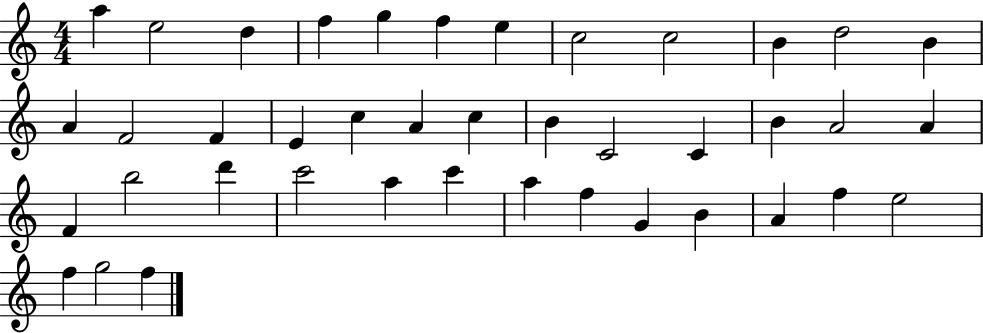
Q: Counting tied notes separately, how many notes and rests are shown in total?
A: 41